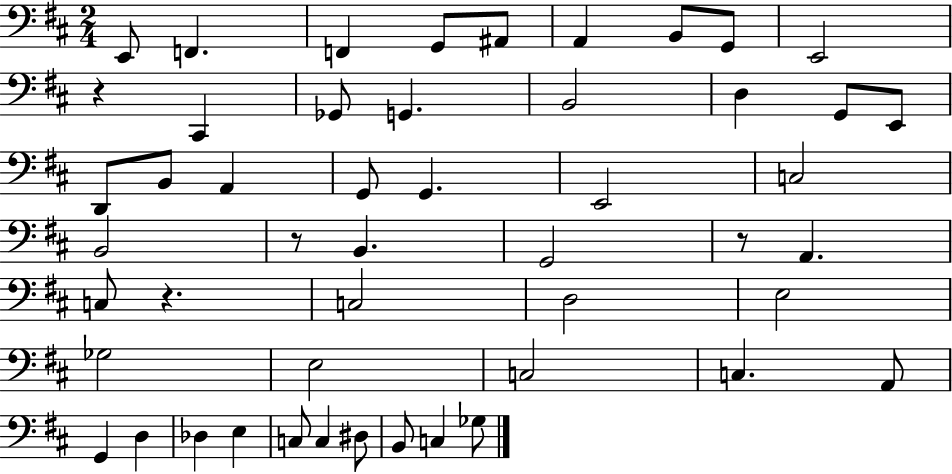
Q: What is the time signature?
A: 2/4